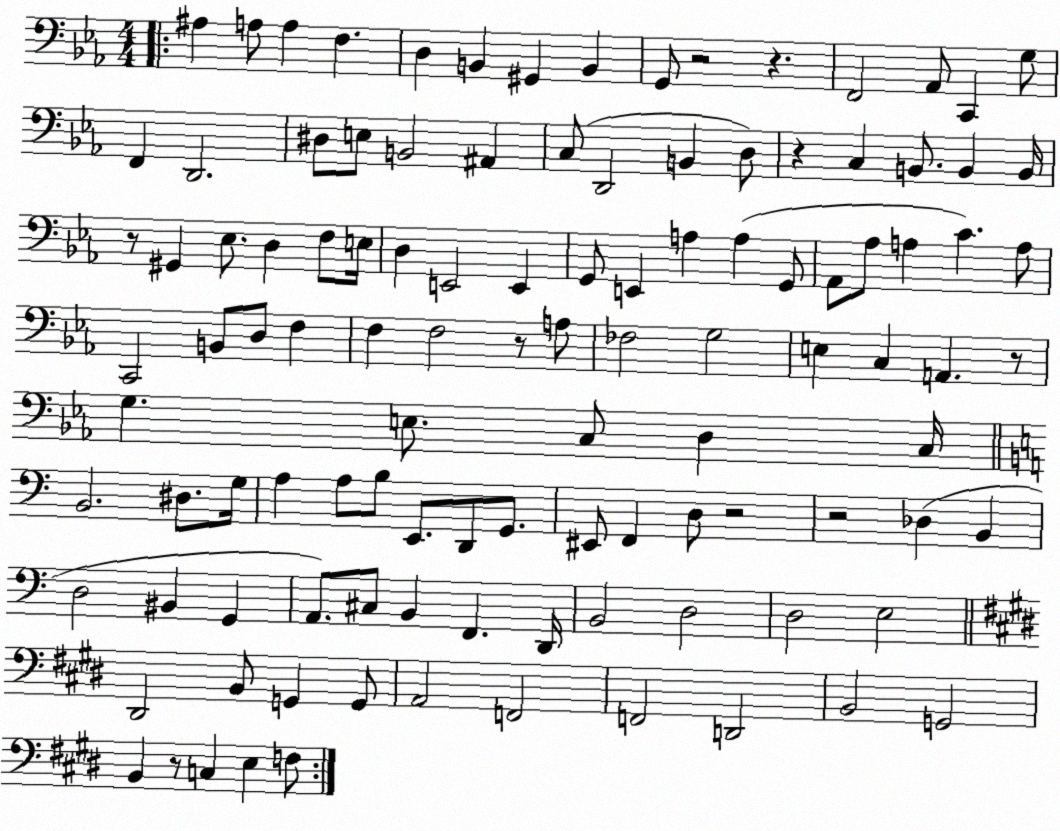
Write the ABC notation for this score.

X:1
T:
M:4/4
L:1/8
K:Eb clef=bass
|: ^A,2 =A, =A,2 F,3 | D,2 =B,,2 ^G,,2 =B,,2 | G,, z4 z3 | F,,4 A,, C,,2 G, |
F,,2 D,,6 | ^D, =E, =B,,4 ^A,,2 | (C, D,,4 =B,,2 D,) | z2 C,2 =B,,3/2 =B,,2 =B,,/2 |
z ^G,,2 E,3/2 D,2 F, =E,/2 | D,2 =E,,4 =E,,2 | G,, =E,,2 =A,2 (=A,2 G,, | A,, A, =A,2 C3) =A, |
C,,4 =B,, D, F,2 | F,2 F,4 z =A, | _F,4 G,4 | =E,2 C,2 =A,,3 z |
G,3 =E,3/2 C, D,2 C,/2 ||
K:Am clef=bass
B,,6 ^D,3/2 G,/2 | A,2 A, B, E,,3/2 D,, G,,3/2 | ^E,, F,,2 D, z4 | z4 (_D,2 B,,2 |
D,4 ^B,,2 G,,2 | A,,3/2) ^C, B,,2 F,,3 D,,/2 | B,,4 D,4 | D,4 E,4 ||
K:E clef=bass
D,,4 B,, =G,,2 =G,, | A,,4 =F,,4 | =F,,4 =D,,4 | B,,4 =G,,4 |
B,,2 z =C,2 E,2 =F, :|